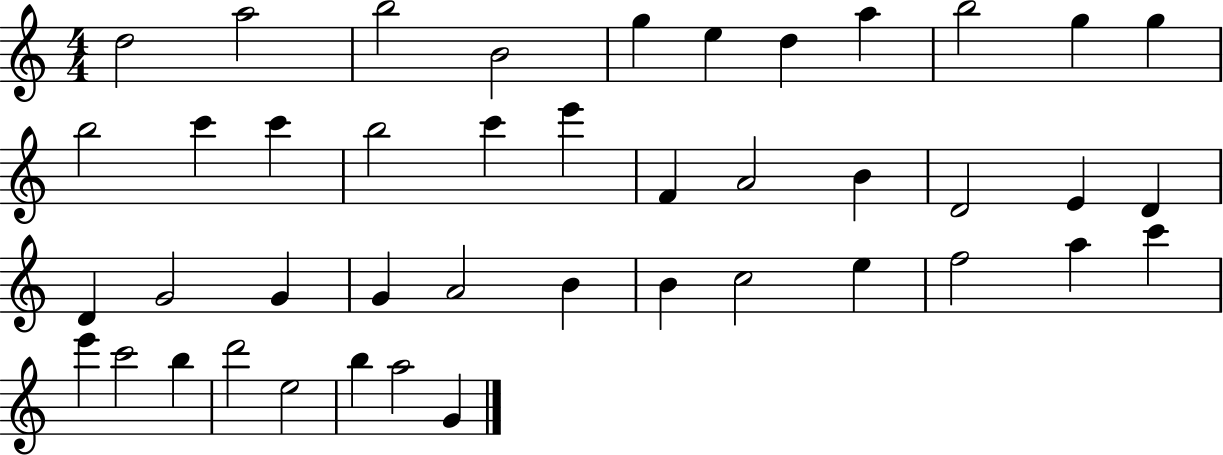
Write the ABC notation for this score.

X:1
T:
M:4/4
L:1/8
K:C
d4 a4 | b4 B4 | g2 e2 d2 a2 | b4 g2 g2 |
b4 c'2 c'2 | b4 c'2 e'2 | F2 A4 B2 | D4 E2 D2 |
D2 G4 G2 | G2 A4 B2 | B2 c4 e2 | f4 a2 c'2 |
e'2 c'4 b2 | d'4 e4 | b2 a4 G2 |]